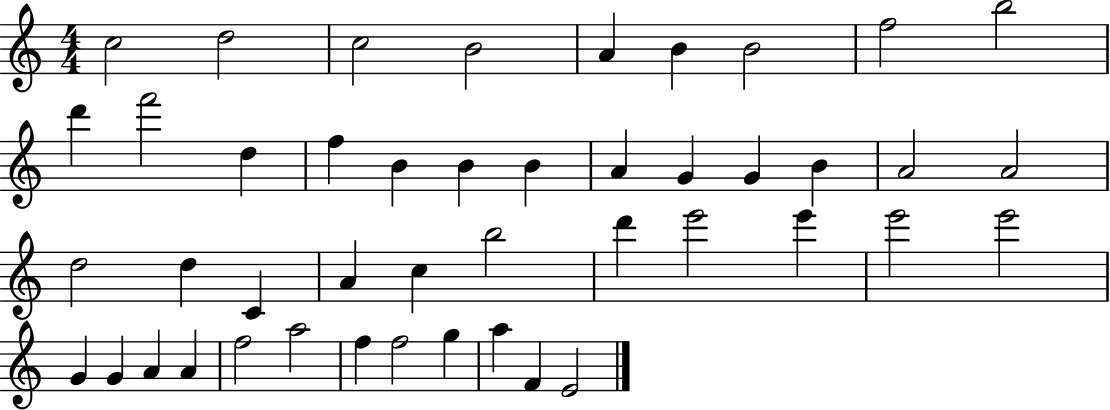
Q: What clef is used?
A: treble